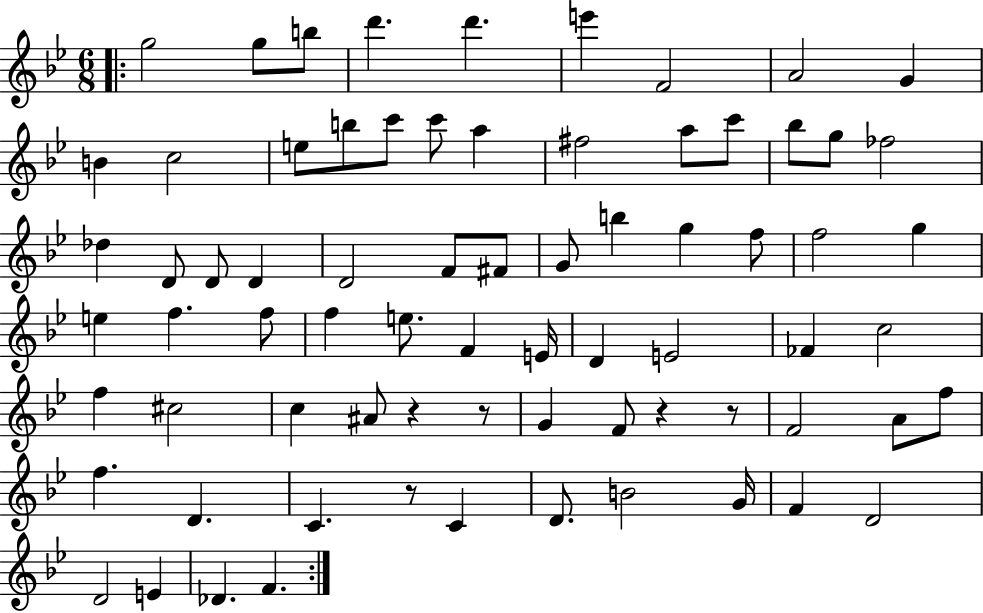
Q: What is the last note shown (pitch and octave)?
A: F4